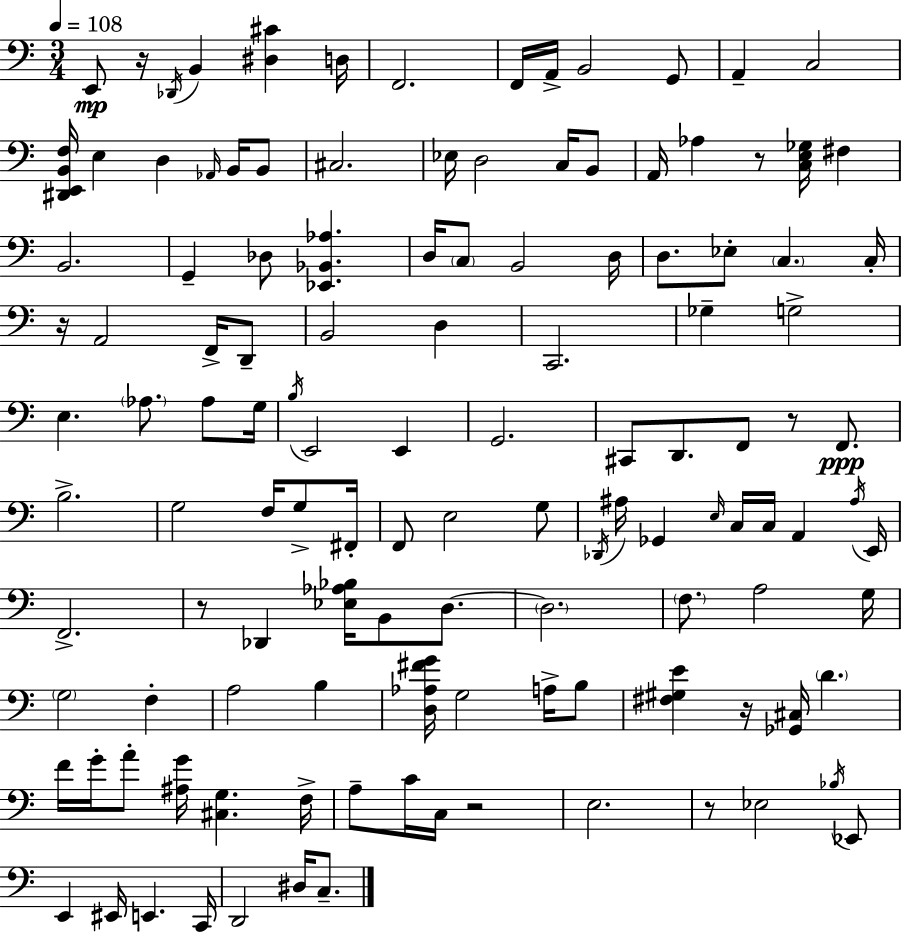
{
  \clef bass
  \numericTimeSignature
  \time 3/4
  \key c \major
  \tempo 4 = 108
  e,8\mp r16 \acciaccatura { des,16 } b,4 <dis cis'>4 d16 | f,2. | f,16 a,16-> b,2 g,8 | a,4-- c2 | \break <dis, e, b, f>16 e4 d4 \grace { aes,16 } b,16 b,8 | cis2. | ees16 d2 c16 b,8 | a,16 aes4 r8 <c e ges>16 fis4 | \break b,2. | g,4-- des8 <ees, bes, aes>4. | d16 \parenthesize c8 b,2 d16 | d8. ees8-. \parenthesize c4. c16-. | \break r16 a,2 f,16-> d,8-- | b,2 d4 | c,2. | ges4-- g2-> | \break e4. \parenthesize aes8. aes8 g16 | \acciaccatura { b16 } e,2 e,4 | g,2. | cis,8 d,8. f,8 r8 f,8.\ppp | \break b2.-> | g2 f16 g8-> fis,16-. | f,8 e2 g8 | \acciaccatura { des,16 } ais16 ges,4 \grace { e16 } c16 c16 a,4 \acciaccatura { ais16 } e,16 | \break f,2.-> | r8 des,4 <ees aes bes>16 b,8 d8.~ | \parenthesize d2. | \parenthesize f8. a2 g16 | \break \parenthesize g2 f4-. | a2 b4 | <d aes fis' g'>16 g2 a16-> b8 | <fis gis e'>4 r16 <ges, cis>16 \parenthesize d'4. | \break f'16 g'16-. a'8-. <ais g'>16 <cis g>4. f16-> | a8-- c'16 c16 r2 | e2. | r8 ees2 \acciaccatura { bes16 } ees,8 | \break e,4 eis,16 e,4. c,16 | d,2 dis16 c8.-- | \bar "|."
}